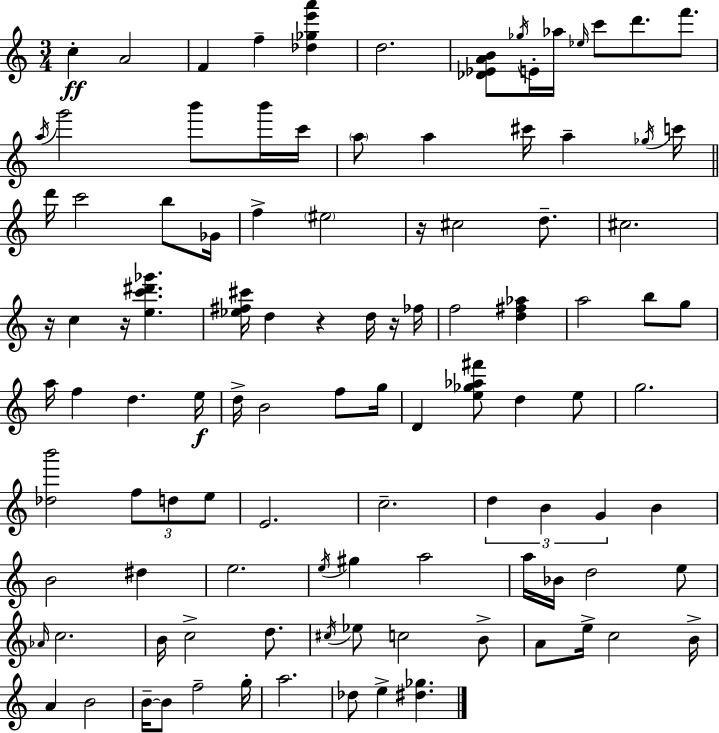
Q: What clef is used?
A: treble